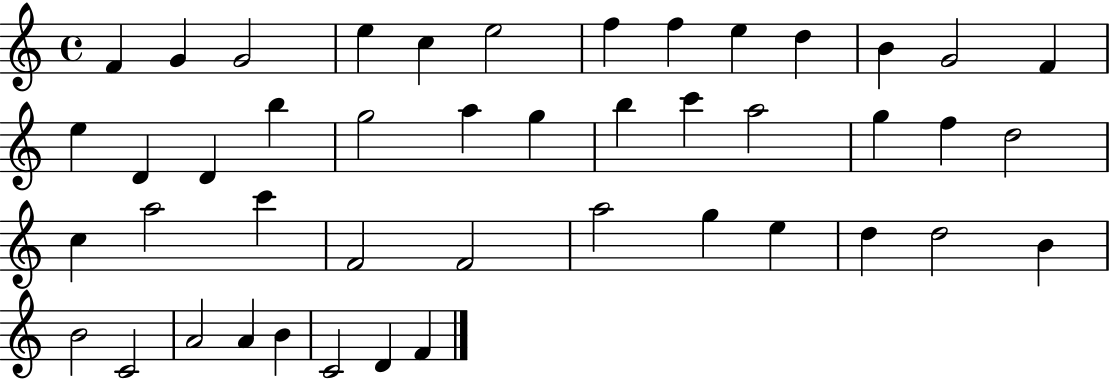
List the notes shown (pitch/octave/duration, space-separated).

F4/q G4/q G4/h E5/q C5/q E5/h F5/q F5/q E5/q D5/q B4/q G4/h F4/q E5/q D4/q D4/q B5/q G5/h A5/q G5/q B5/q C6/q A5/h G5/q F5/q D5/h C5/q A5/h C6/q F4/h F4/h A5/h G5/q E5/q D5/q D5/h B4/q B4/h C4/h A4/h A4/q B4/q C4/h D4/q F4/q